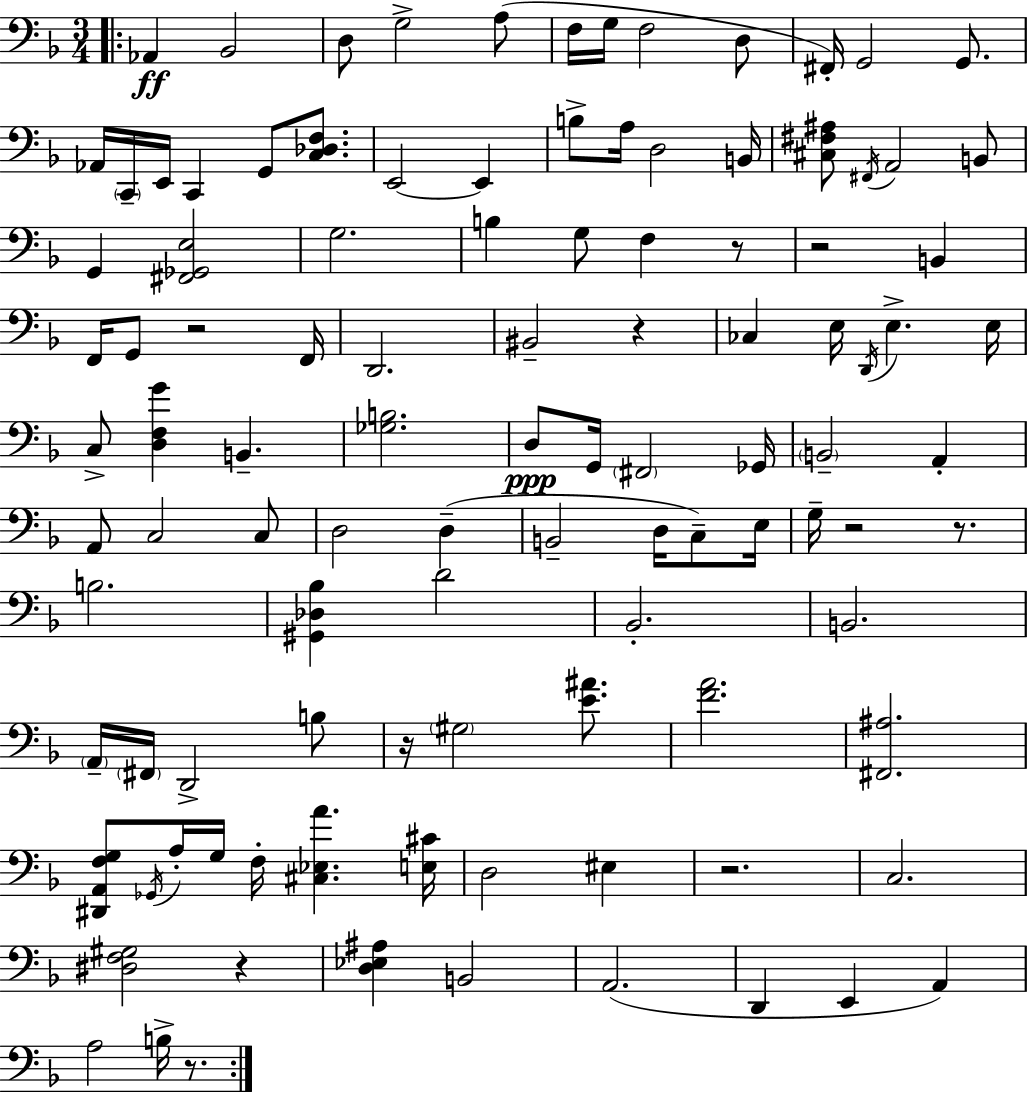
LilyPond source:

{
  \clef bass
  \numericTimeSignature
  \time 3/4
  \key f \major
  \repeat volta 2 { \bar ".|:" aes,4\ff bes,2 | d8 g2-> a8( | f16 g16 f2 d8 | fis,16-.) g,2 g,8. | \break aes,16 \parenthesize c,16-- e,16 c,4 g,8 <c des f>8. | e,2~ e,4 | b8-> a16 d2 b,16 | <cis fis ais>8 \acciaccatura { fis,16 } a,2 b,8 | \break g,4 <fis, ges, e>2 | g2. | b4 g8 f4 r8 | r2 b,4 | \break f,16 g,8 r2 f,16 | d,2. | bis,2-- r4 | ces4 e16 \acciaccatura { d,16 } e4.-> e16 | \break c8-> <d f g'>4 b,4.-- | <ges b>2. | d8\ppp g,16 \parenthesize fis,2 ges,16 | \parenthesize b,2-- a,4-. | \break a,8 c2 c8 | d2 d4--( | b,2-- d16 c8--) e16 | g16-- r2 r8. | \break b2. | <gis, des bes>4 d'2 | bes,2.-. | b,2. | \break \parenthesize a,16-- \parenthesize fis,16 d,2-> b8 | r16 \parenthesize gis2 <e' ais'>8. | <f' a'>2. | <fis, ais>2. | \break <dis, a, f g>8 \acciaccatura { ges,16 } a16-. g16 f16-. <cis ees a'>4. <e cis'>16 | d2 eis4 | r2. | c2. | \break <dis f gis>2 r4 | <d ees ais>4 b,2 | a,2.( | d,4 e,4 a,4) | \break a2 b16-> r8. | }
}